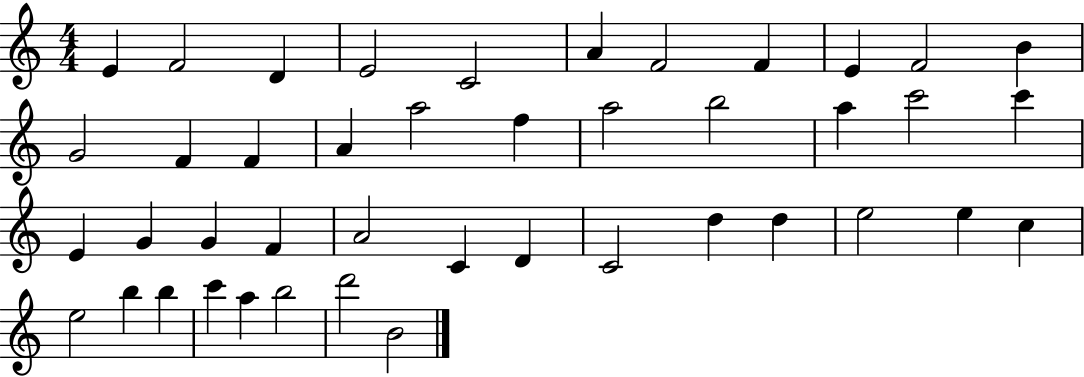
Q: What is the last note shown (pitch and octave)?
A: B4